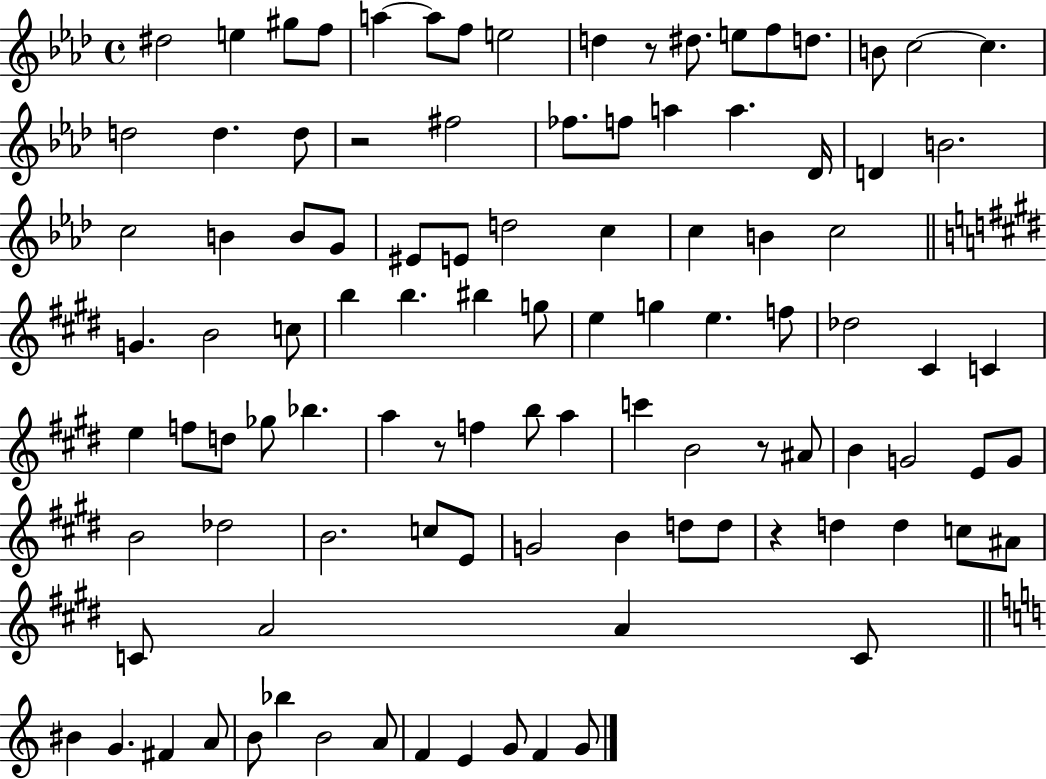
{
  \clef treble
  \time 4/4
  \defaultTimeSignature
  \key aes \major
  dis''2 e''4 gis''8 f''8 | a''4~ a''8 f''8 e''2 | d''4 r8 dis''8. e''8 f''8 d''8. | b'8 c''2~ c''4. | \break d''2 d''4. d''8 | r2 fis''2 | fes''8. f''8 a''4 a''4. des'16 | d'4 b'2. | \break c''2 b'4 b'8 g'8 | eis'8 e'8 d''2 c''4 | c''4 b'4 c''2 | \bar "||" \break \key e \major g'4. b'2 c''8 | b''4 b''4. bis''4 g''8 | e''4 g''4 e''4. f''8 | des''2 cis'4 c'4 | \break e''4 f''8 d''8 ges''8 bes''4. | a''4 r8 f''4 b''8 a''4 | c'''4 b'2 r8 ais'8 | b'4 g'2 e'8 g'8 | \break b'2 des''2 | b'2. c''8 e'8 | g'2 b'4 d''8 d''8 | r4 d''4 d''4 c''8 ais'8 | \break c'8 a'2 a'4 c'8 | \bar "||" \break \key a \minor bis'4 g'4. fis'4 a'8 | b'8 bes''4 b'2 a'8 | f'4 e'4 g'8 f'4 g'8 | \bar "|."
}